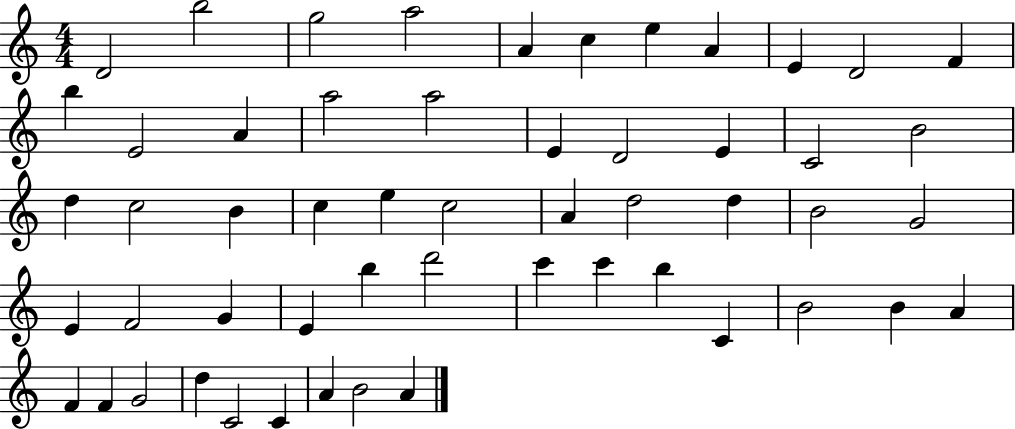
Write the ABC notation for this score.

X:1
T:
M:4/4
L:1/8
K:C
D4 b4 | g4 a4 | A2 c2 e2 A2 | E2 D4 F2 |
b2 E4 A2 | a4 a4 | E2 D4 E2 | C4 B4 |
d2 c4 B2 | c2 e2 c4 | A2 d4 d2 | B4 G4 |
E2 F4 G2 | E2 b2 d'4 | c'2 c'2 b2 C2 | B4 B2 A2 |
F2 F2 G4 | d2 C4 C2 | A2 B4 A2 |]